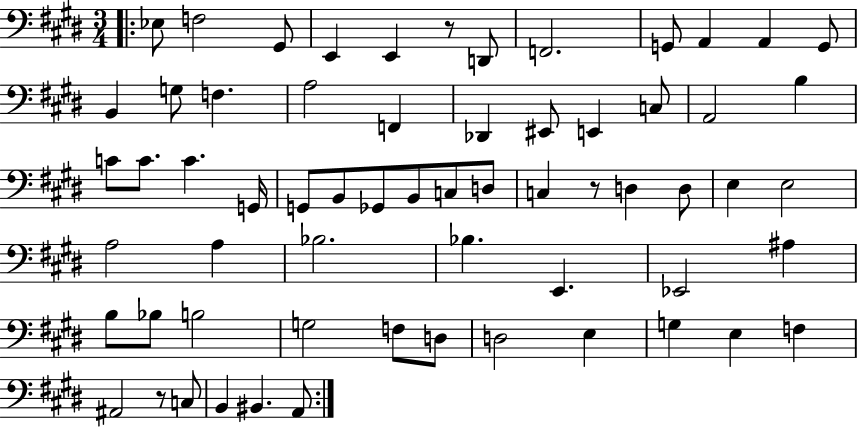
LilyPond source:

{
  \clef bass
  \numericTimeSignature
  \time 3/4
  \key e \major
  \repeat volta 2 { \bar ".|:" ees8 f2 gis,8 | e,4 e,4 r8 d,8 | f,2. | g,8 a,4 a,4 g,8 | \break b,4 g8 f4. | a2 f,4 | des,4 eis,8 e,4 c8 | a,2 b4 | \break c'8 c'8. c'4. g,16 | g,8 b,8 ges,8 b,8 c8 d8 | c4 r8 d4 d8 | e4 e2 | \break a2 a4 | bes2. | bes4. e,4. | ees,2 ais4 | \break b8 bes8 b2 | g2 f8 d8 | d2 e4 | g4 e4 f4 | \break ais,2 r8 c8 | b,4 bis,4. a,8 | }
}